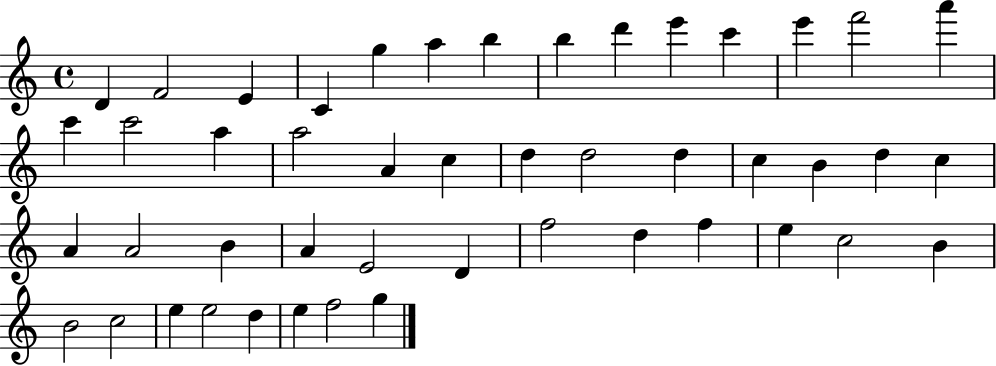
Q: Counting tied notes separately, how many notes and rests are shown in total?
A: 47